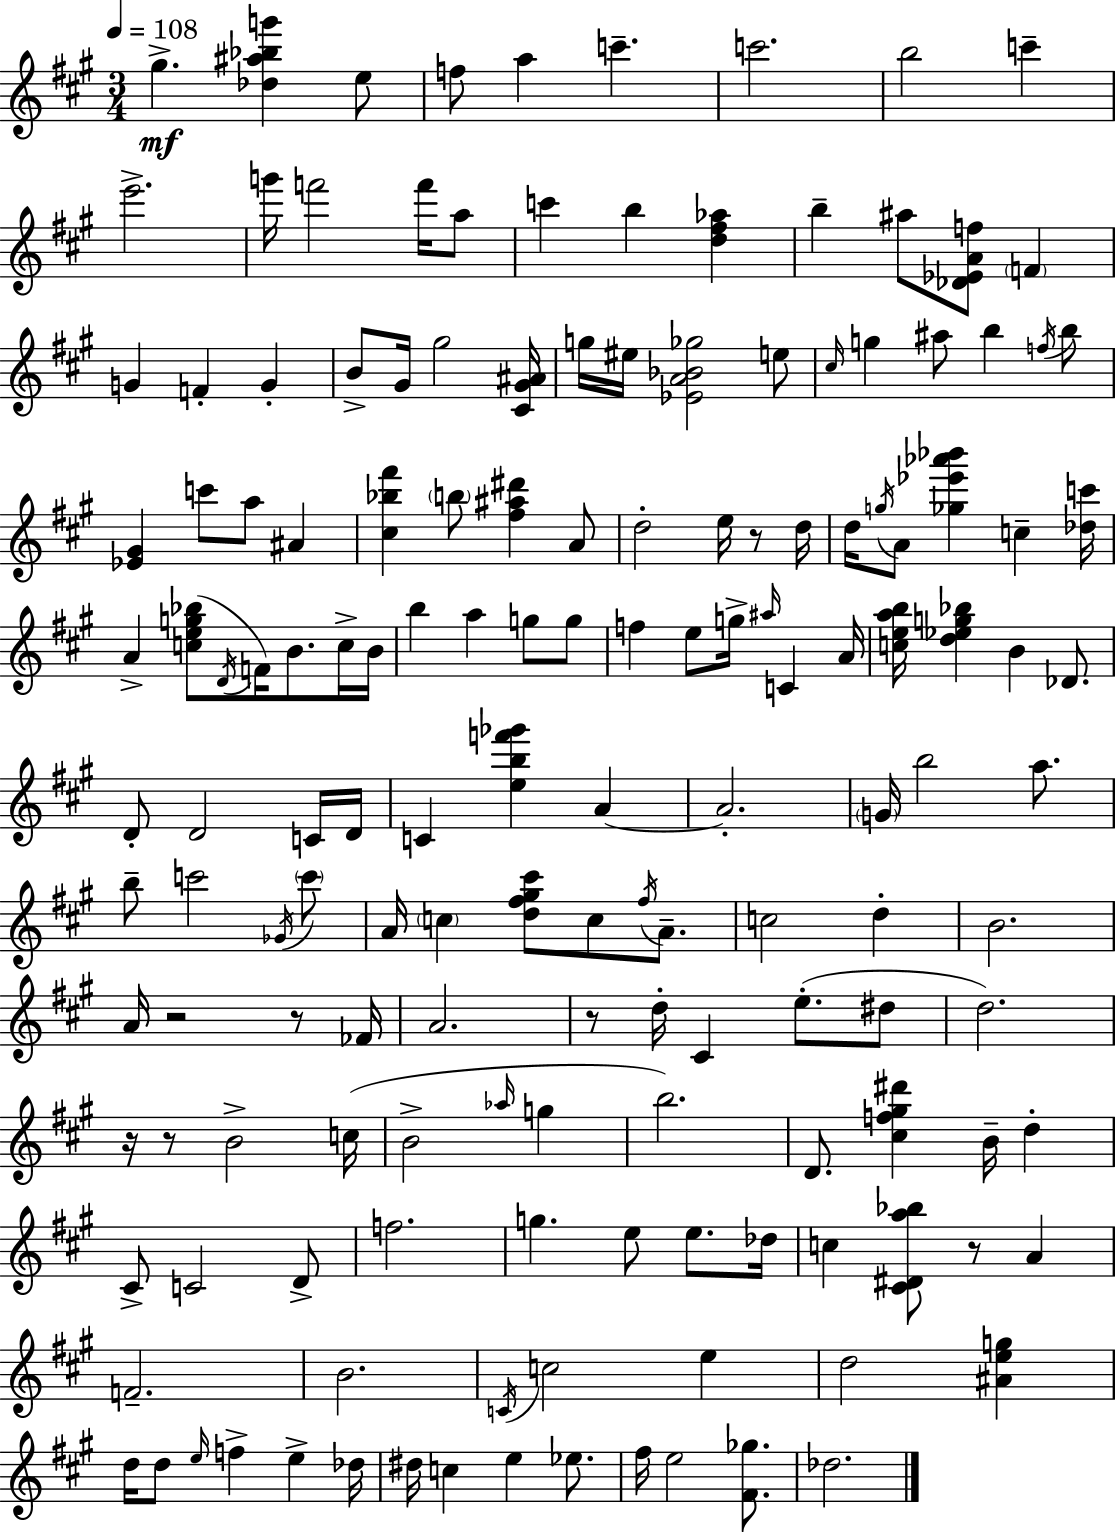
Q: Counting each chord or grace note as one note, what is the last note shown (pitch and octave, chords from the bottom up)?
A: Db5